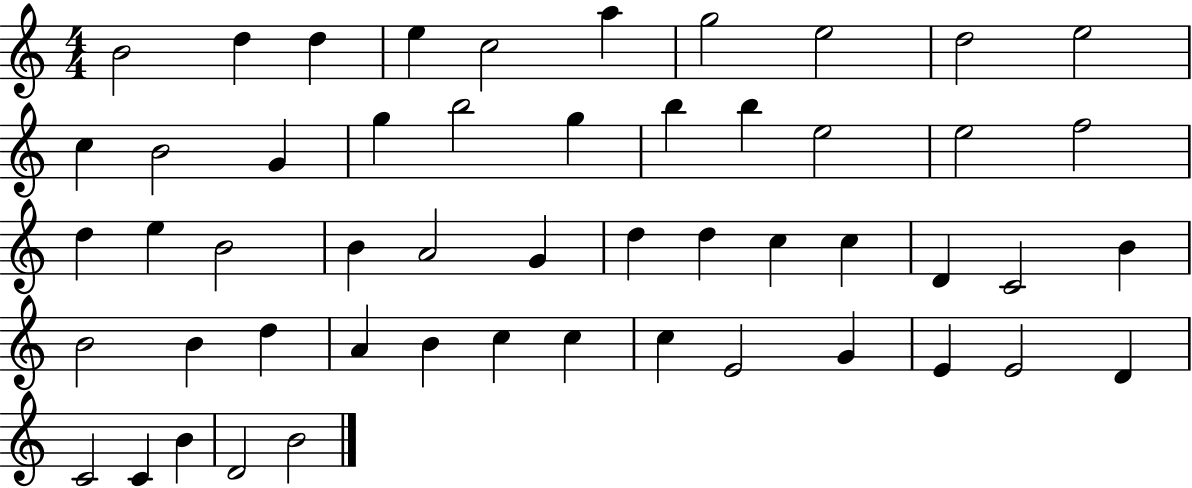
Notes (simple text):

B4/h D5/q D5/q E5/q C5/h A5/q G5/h E5/h D5/h E5/h C5/q B4/h G4/q G5/q B5/h G5/q B5/q B5/q E5/h E5/h F5/h D5/q E5/q B4/h B4/q A4/h G4/q D5/q D5/q C5/q C5/q D4/q C4/h B4/q B4/h B4/q D5/q A4/q B4/q C5/q C5/q C5/q E4/h G4/q E4/q E4/h D4/q C4/h C4/q B4/q D4/h B4/h